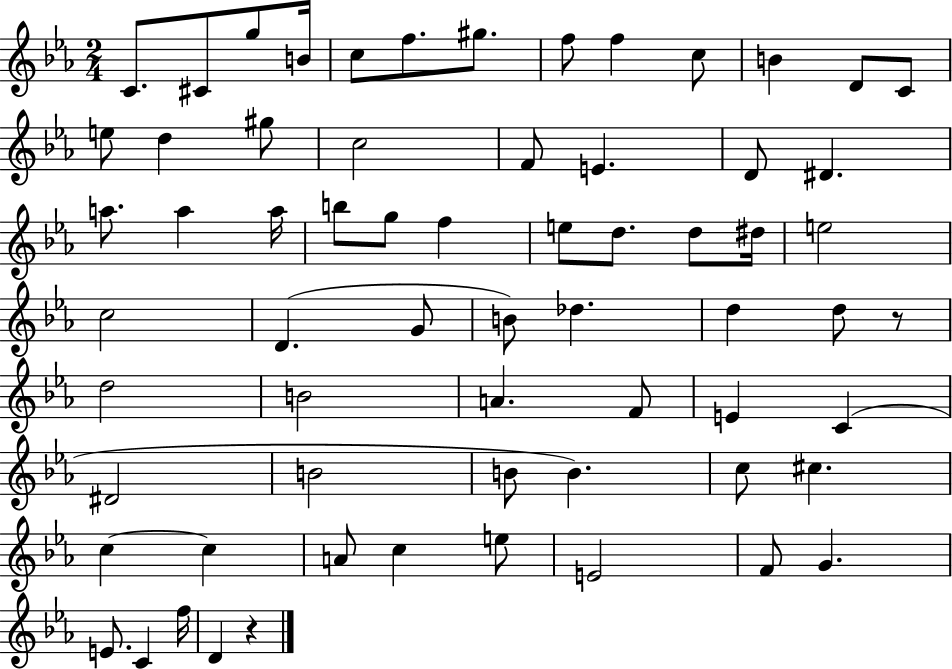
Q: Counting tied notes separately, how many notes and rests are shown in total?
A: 65